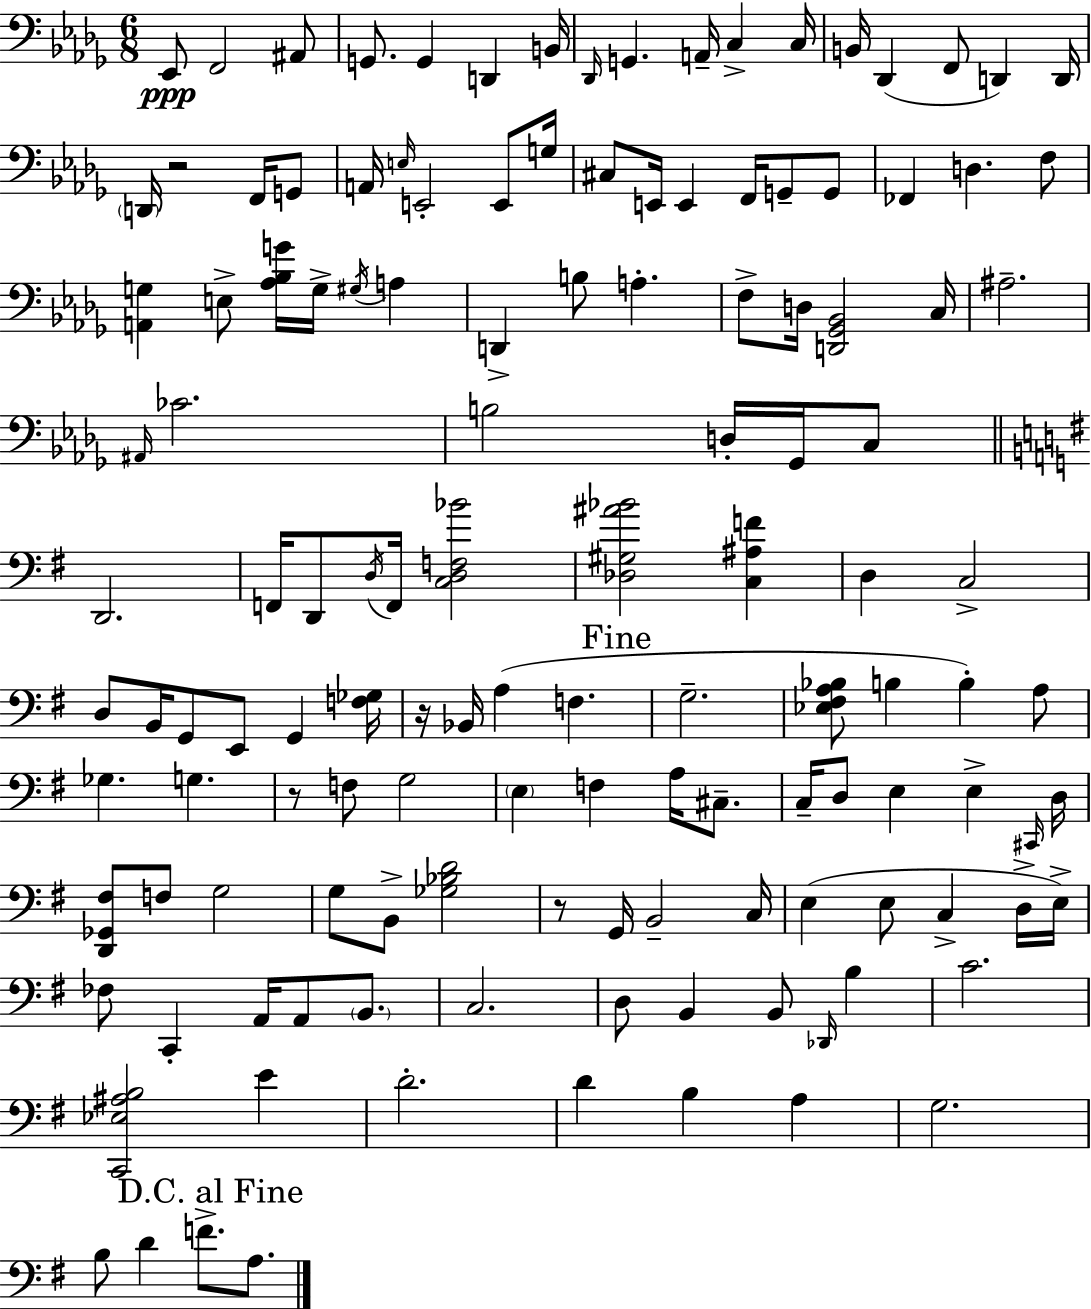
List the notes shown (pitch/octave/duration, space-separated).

Eb2/e F2/h A#2/e G2/e. G2/q D2/q B2/s {Db2/s} G2/q. A2/s C3/q C3/s B2/s Db2/q F2/e D2/q D2/s D2/s R/h F2/s G2/e A2/s {E3/s} E2/h E2/e G3/s C#3/e E2/s E2/q F2/s G2/e G2/e Fb2/q D3/q. F3/e [A2,G3]/q E3/e [Ab3,Bb3,G4]/s G3/s {G#3/s} A3/q D2/q B3/e A3/q. F3/e D3/s [D2,Gb2,Bb2]/h C3/s A#3/h. {A#2/s} Cb4/h. B3/h D3/s Gb2/s C3/e D2/h. F2/s D2/e {D3/s} F2/s [C3,D3,F3,Bb4]/h [Db3,G#3,A#4,Bb4]/h [C3,A#3,F4]/q D3/q C3/h D3/e B2/s G2/e E2/e G2/q [F3,Gb3]/s R/s Bb2/s A3/q F3/q. G3/h. [Eb3,F#3,A3,Bb3]/e B3/q B3/q A3/e Gb3/q. G3/q. R/e F3/e G3/h E3/q F3/q A3/s C#3/e. C3/s D3/e E3/q E3/q {C#2/s} D3/s [D2,Gb2,F#3]/e F3/e G3/h G3/e B2/e [Gb3,Bb3,D4]/h R/e G2/s B2/h C3/s E3/q E3/e C3/q D3/s E3/s Fb3/e C2/q A2/s A2/e B2/e. C3/h. D3/e B2/q B2/e {Db2/s} B3/q C4/h. [C2,Eb3,A#3,B3]/h E4/q D4/h. D4/q B3/q A3/q G3/h. B3/e D4/q F4/e. A3/e.